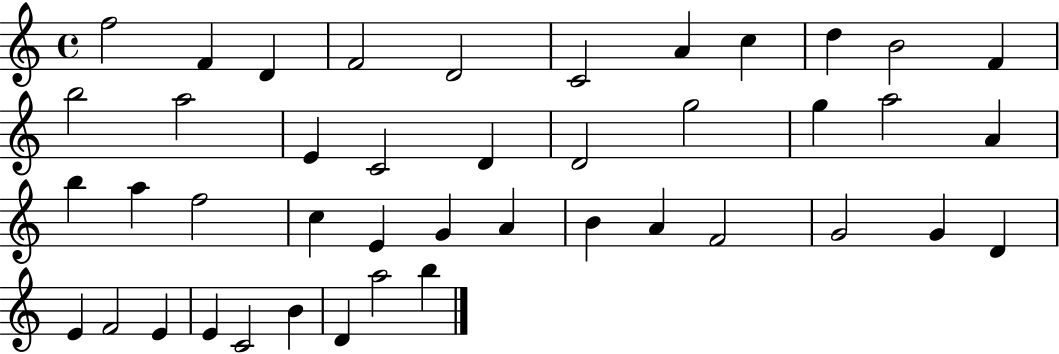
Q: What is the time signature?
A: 4/4